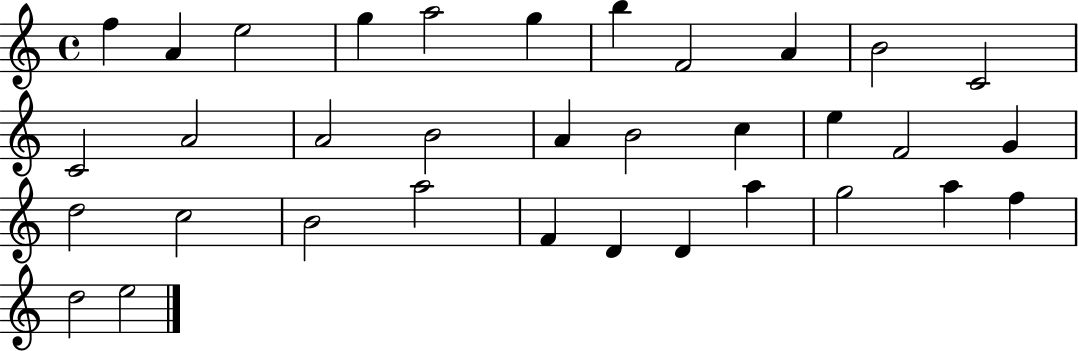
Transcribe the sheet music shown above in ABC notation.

X:1
T:
M:C
L:1/8
K:C
f2 A2 e4 | g2 a4 g2 | b2 F4 A2 | B4 C4 |
C4 A4 | A4 B4 | A2 B4 c2 | e2 F4 G2 |
d4 c4 | B4 a4 | F2 D2 D2 a2 | g4 a2 f2 |
d4 e4 |]